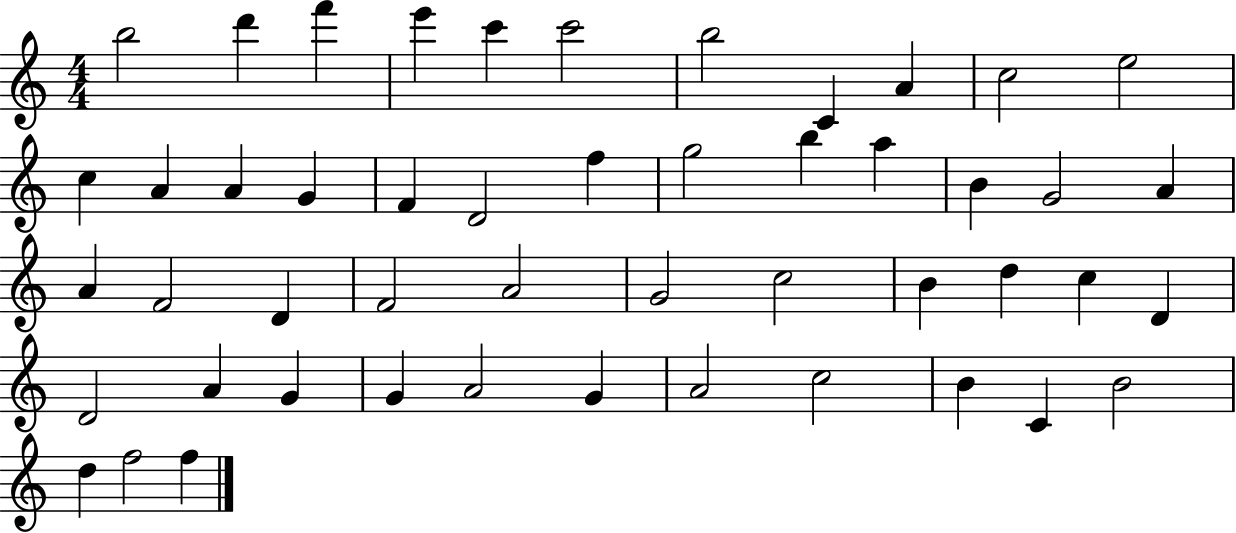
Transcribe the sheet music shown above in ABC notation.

X:1
T:
M:4/4
L:1/8
K:C
b4 d'2 f'2 | e'2 c'2 c'4 | b4 C2 A2 | c4 e4 |
c2 A2 A2 G2 | F2 D4 f2 | g4 b2 a2 | B2 G4 A2 |
A2 F4 D2 | F4 A4 | G4 c4 | B2 d2 c2 D2 |
D4 A2 G2 | G2 A4 G2 | A4 c4 | B2 C2 B4 |
d2 f4 f2 |]